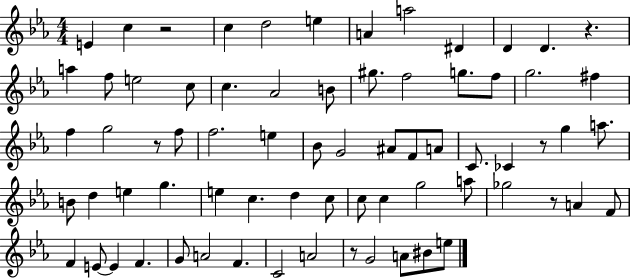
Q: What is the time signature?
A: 4/4